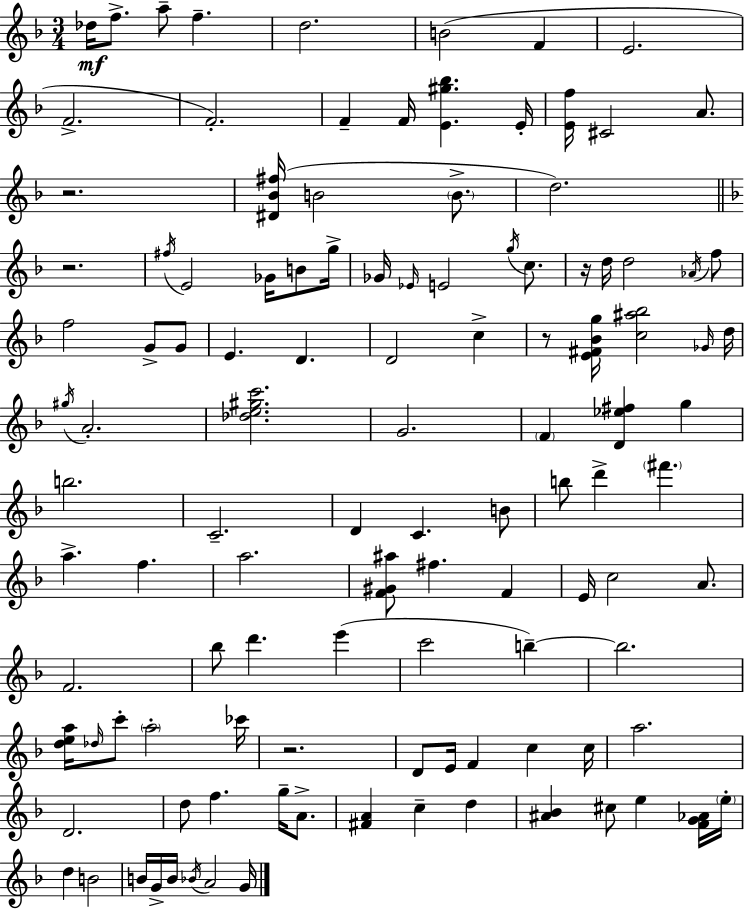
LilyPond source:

{
  \clef treble
  \numericTimeSignature
  \time 3/4
  \key f \major
  des''16\mf f''8.-> a''8-- f''4.-- | d''2. | b'2( f'4 | e'2. | \break f'2.-> | f'2.-.) | f'4-- f'16 <e' gis'' bes''>4. e'16-. | <e' f''>16 cis'2 a'8. | \break r2. | <dis' bes' fis''>16( b'2 \parenthesize b'8.-> | d''2.) | \bar "||" \break \key f \major r2. | \acciaccatura { fis''16 } e'2 ges'16 b'8 g''16-> | ges'16 \grace { ees'16 } e'2 \acciaccatura { g''16 } c''8. | r16 d''16 d''2 \acciaccatura { aes'16 } f''8 | \break f''2 g'8-> g'8 | e'4. d'4. | d'2 c''4-> | r8 <e' fis' bes' g''>16 <c'' ais'' bes''>2 \grace { ges'16 } d''16 | \break \acciaccatura { gis''16 } a'2.-. | <des'' e'' gis'' c'''>2. | g'2. | \parenthesize f'4 <d' ees'' fis''>4 g''4 | \break b''2. | c'2.-- | d'4 c'4. b'8 | b''8 d'''4-> \parenthesize fis'''4. | \break a''4.-> f''4. | a''2. | <f' gis' ais''>8 fis''4. f'4 | e'16 c''2 a'8. | \break f'2. | bes''8 d'''4. e'''4( | c'''2 b''4--~) | b''2. | \break <d'' e'' a''>16 \grace { des''16 } c'''8-. \parenthesize a''2-. ces'''16 | r2. | d'8 e'16 f'4 c''4 c''16 | a''2. | \break d'2. | d''8 f''4. g''16-- a'8.-> | <fis' a'>4 c''4-- d''4 | <ais' bes'>4 cis''8 e''4 <f' g' aes'>16 \parenthesize e''16-. | \break d''4 b'2 | b'16 g'16-> b'16 \acciaccatura { bes'16 } a'2 g'16 | \bar "|."
}